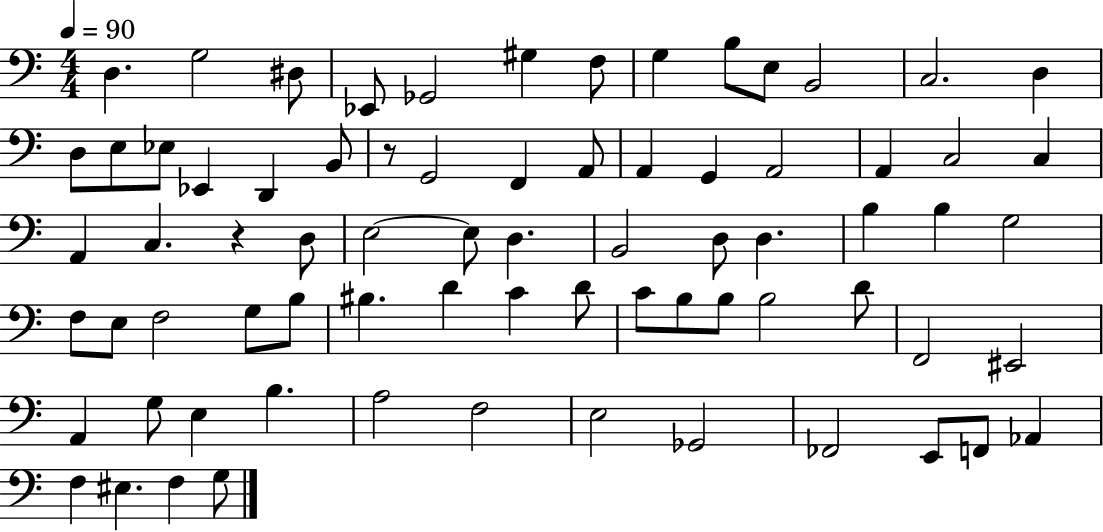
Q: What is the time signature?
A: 4/4